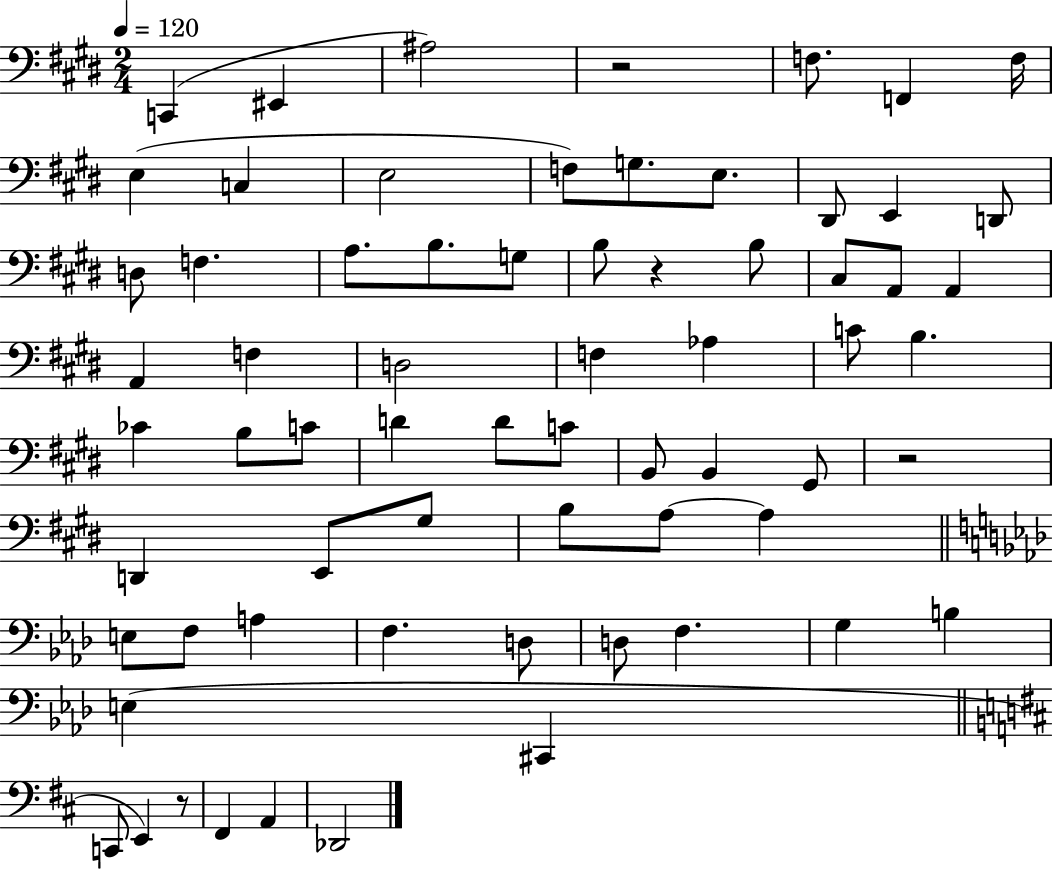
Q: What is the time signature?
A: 2/4